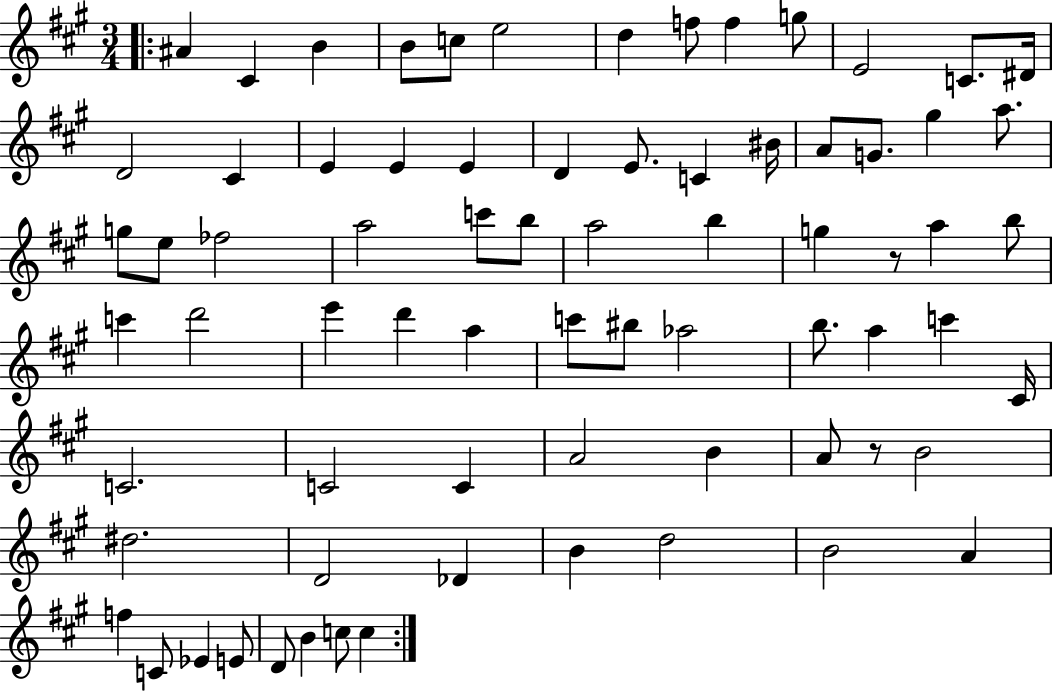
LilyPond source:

{
  \clef treble
  \numericTimeSignature
  \time 3/4
  \key a \major
  \repeat volta 2 { \bar ".|:" ais'4 cis'4 b'4 | b'8 c''8 e''2 | d''4 f''8 f''4 g''8 | e'2 c'8. dis'16 | \break d'2 cis'4 | e'4 e'4 e'4 | d'4 e'8. c'4 bis'16 | a'8 g'8. gis''4 a''8. | \break g''8 e''8 fes''2 | a''2 c'''8 b''8 | a''2 b''4 | g''4 r8 a''4 b''8 | \break c'''4 d'''2 | e'''4 d'''4 a''4 | c'''8 bis''8 aes''2 | b''8. a''4 c'''4 cis'16 | \break c'2. | c'2 c'4 | a'2 b'4 | a'8 r8 b'2 | \break dis''2. | d'2 des'4 | b'4 d''2 | b'2 a'4 | \break f''4 c'8 ees'4 e'8 | d'8 b'4 c''8 c''4 | }
}